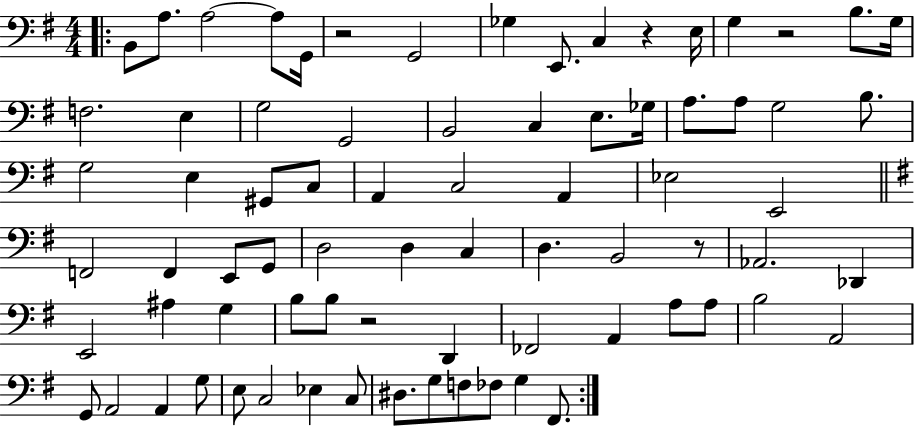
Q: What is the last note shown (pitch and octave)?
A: F#2